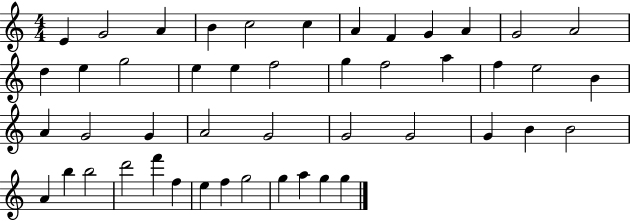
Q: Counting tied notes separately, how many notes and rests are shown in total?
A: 47